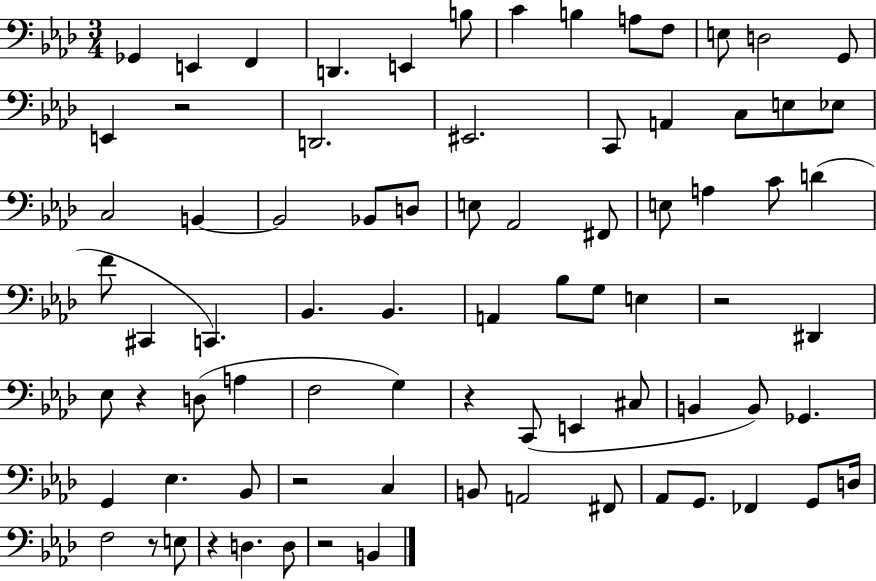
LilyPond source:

{
  \clef bass
  \numericTimeSignature
  \time 3/4
  \key aes \major
  ges,4 e,4 f,4 | d,4. e,4 b8 | c'4 b4 a8 f8 | e8 d2 g,8 | \break e,4 r2 | d,2. | eis,2. | c,8 a,4 c8 e8 ees8 | \break c2 b,4~ | b,2 bes,8 d8 | e8 aes,2 fis,8 | e8 a4 c'8 d'4( | \break f'8 cis,4 c,4.) | bes,4. bes,4. | a,4 bes8 g8 e4 | r2 dis,4 | \break ees8 r4 d8( a4 | f2 g4) | r4 c,8( e,4 cis8 | b,4 b,8) ges,4. | \break g,4 ees4. bes,8 | r2 c4 | b,8 a,2 fis,8 | aes,8 g,8. fes,4 g,8 d16 | \break f2 r8 e8 | r4 d4. d8 | r2 b,4 | \bar "|."
}